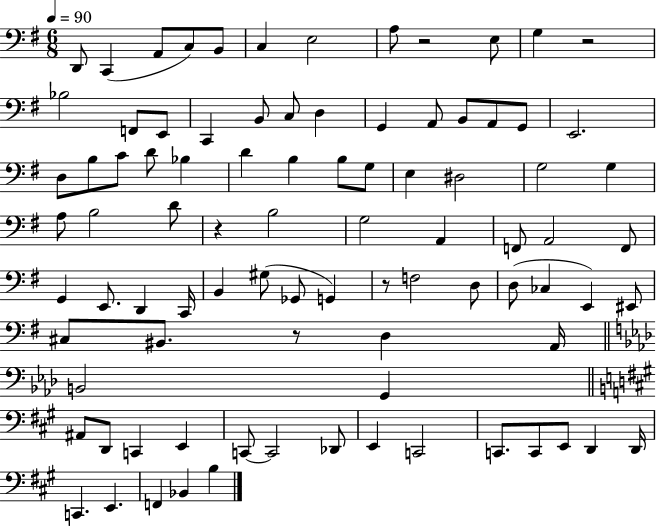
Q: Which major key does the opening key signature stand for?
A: G major